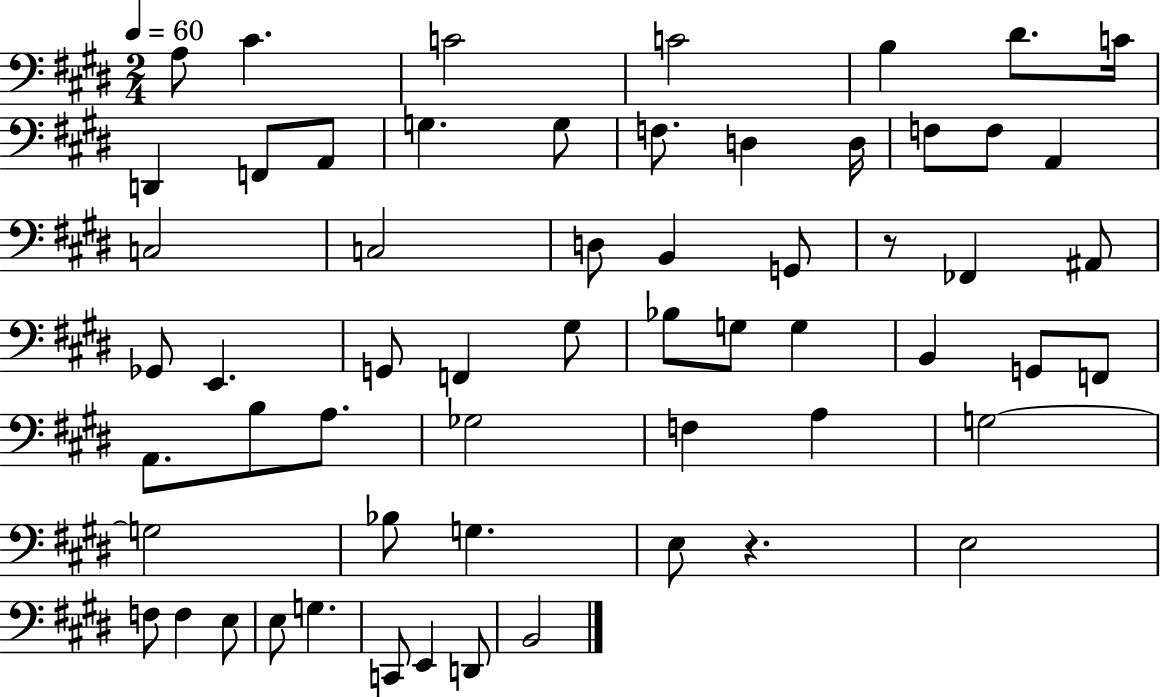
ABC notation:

X:1
T:
M:2/4
L:1/8
Q:1/4=60
K:E clef=bass
A, C3 | =C4 | =C4 | B,2 D3/2 =C/2 |
=D,,2 =F,, A,, | =G,3 =G, | =F,3/2 =D,2 =D,/2 | =F, =F, A,,2 |
=C,4 | =C,4 | =D, B,,2 =G,, | z _F,,2 ^A,, |
_G,, E,,3 | =G,, =F,,2 ^G, | _B, =G, =G,2 | B,,2 =G,, =F,, |
A,,3/2 B, A,3/2 | _G,4 | =F,2 A,2 | =G,4- |
=G,4 | _B, =G,3 | E, z3 | E,4 |
=F, =F,2 E, | E, =G,3 | =C,, E,,2 =D,, | B,,4 |]